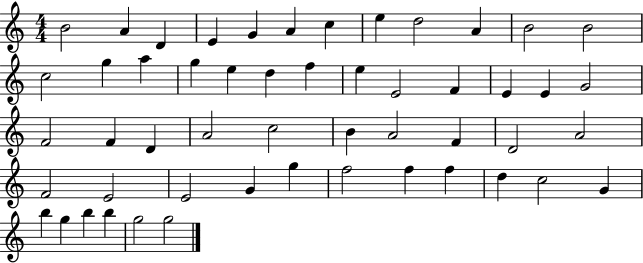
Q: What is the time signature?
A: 4/4